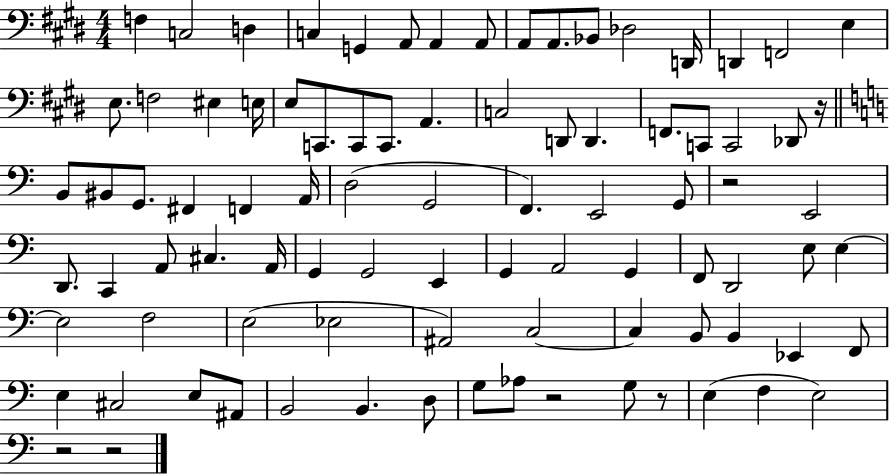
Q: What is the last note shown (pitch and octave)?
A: E3